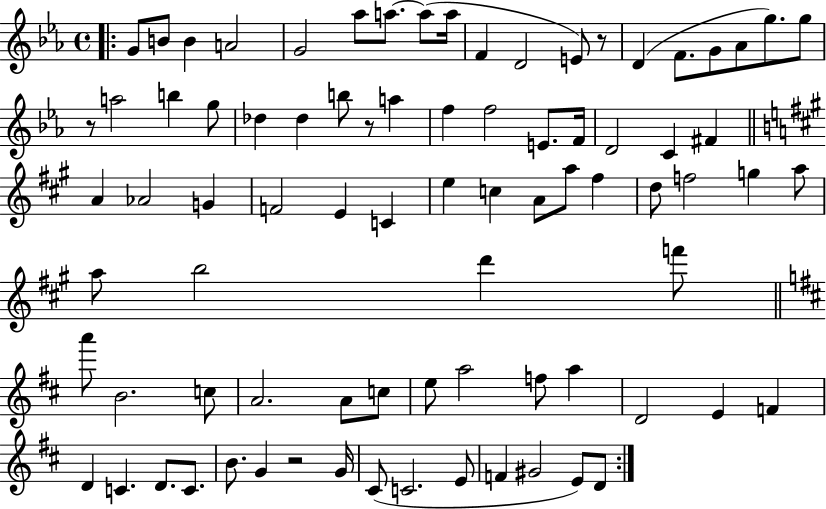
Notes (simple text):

G4/e B4/e B4/q A4/h G4/h Ab5/e A5/e. A5/e A5/s F4/q D4/h E4/e R/e D4/q F4/e. G4/e Ab4/e G5/e. G5/e R/e A5/h B5/q G5/e Db5/q Db5/q B5/e R/e A5/q F5/q F5/h E4/e. F4/s D4/h C4/q F#4/q A4/q Ab4/h G4/q F4/h E4/q C4/q E5/q C5/q A4/e A5/e F#5/q D5/e F5/h G5/q A5/e A5/e B5/h D6/q F6/e A6/e B4/h. C5/e A4/h. A4/e C5/e E5/e A5/h F5/e A5/q D4/h E4/q F4/q D4/q C4/q. D4/e. C4/e. B4/e. G4/q R/h G4/s C#4/e C4/h. E4/e F4/q G#4/h E4/e D4/e